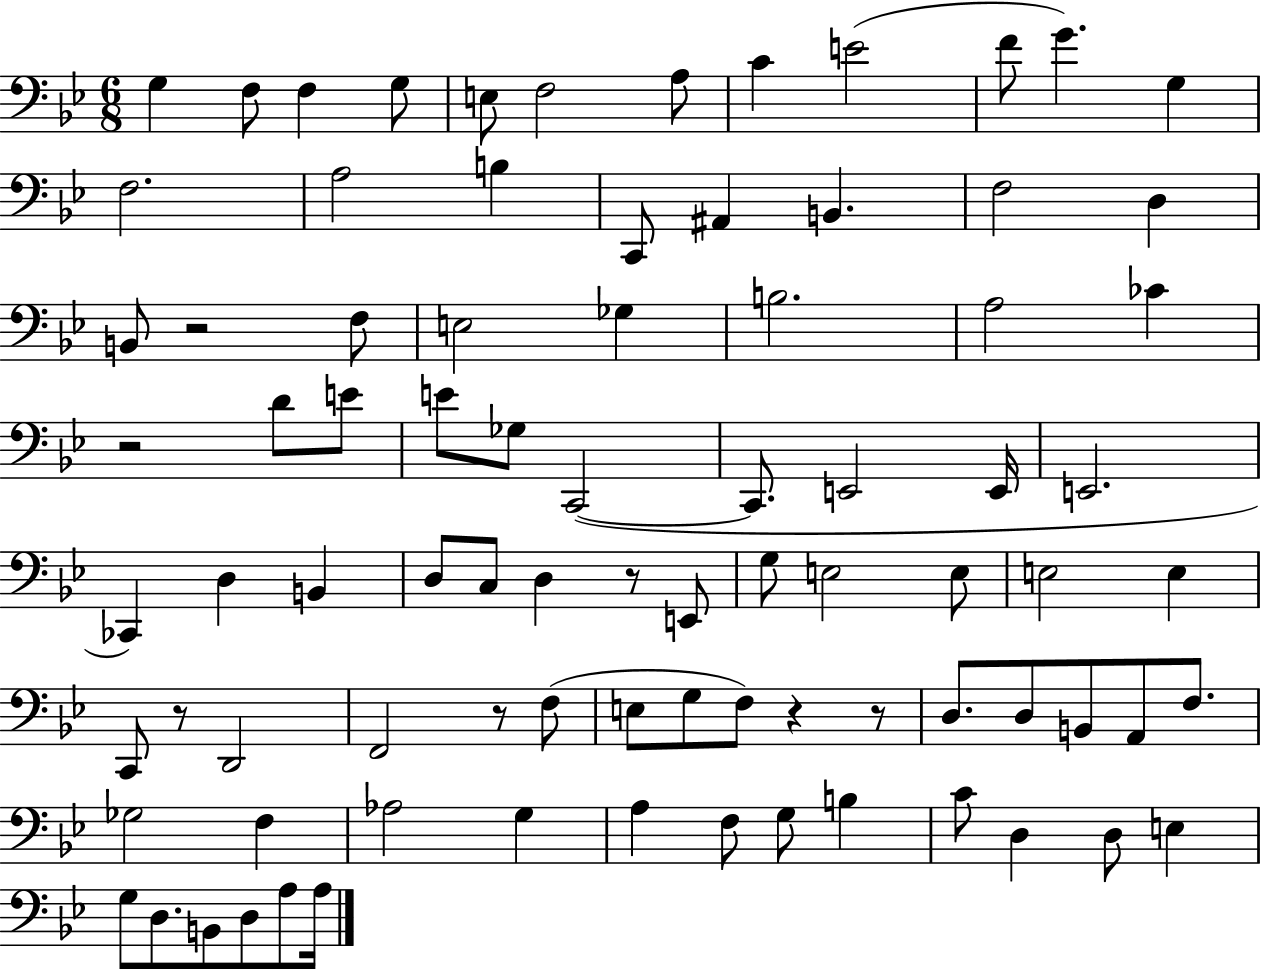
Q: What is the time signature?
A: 6/8